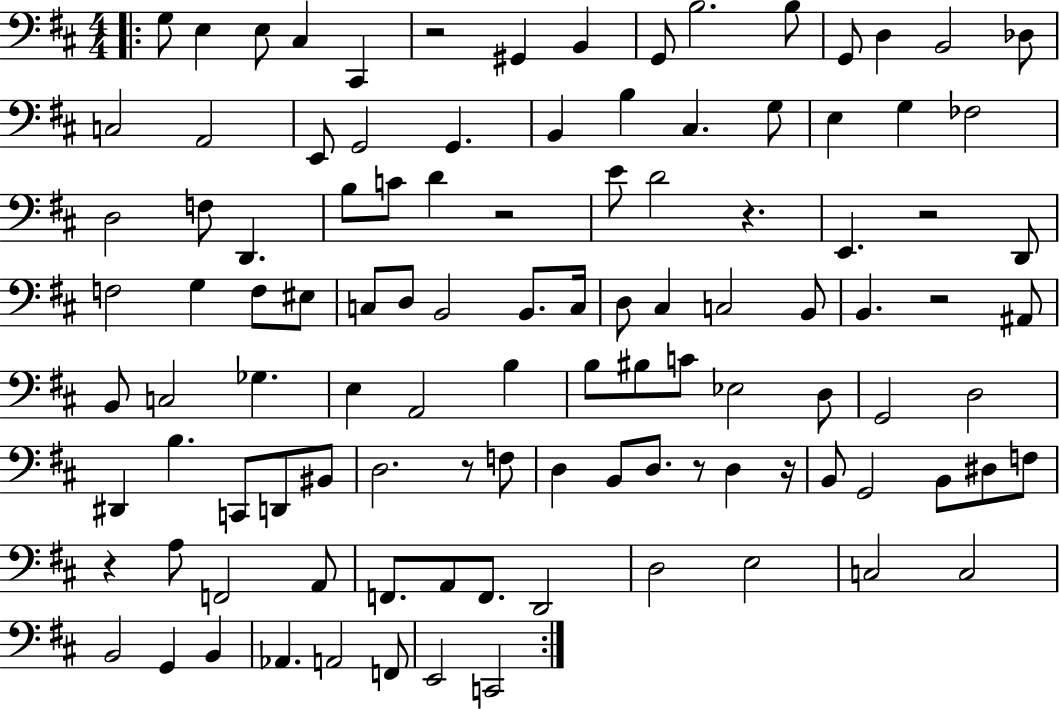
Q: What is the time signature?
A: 4/4